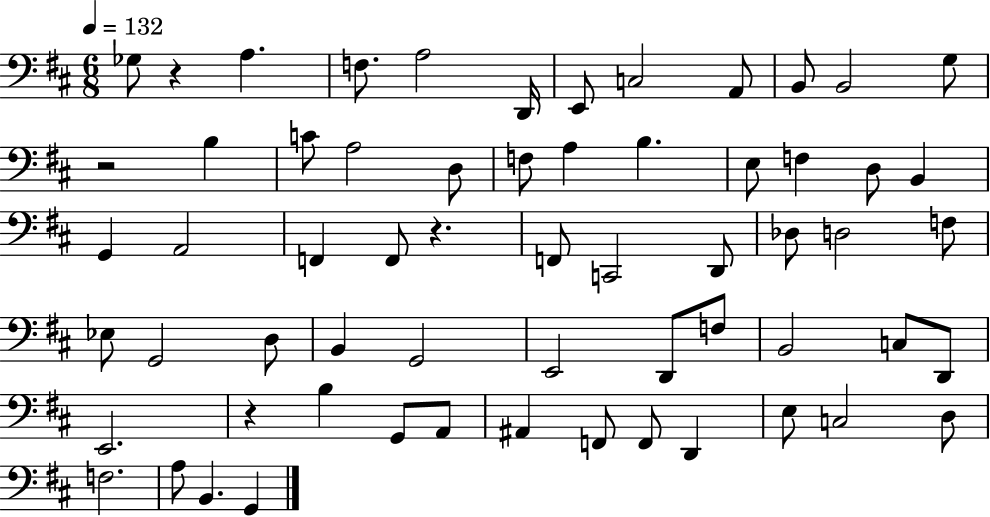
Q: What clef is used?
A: bass